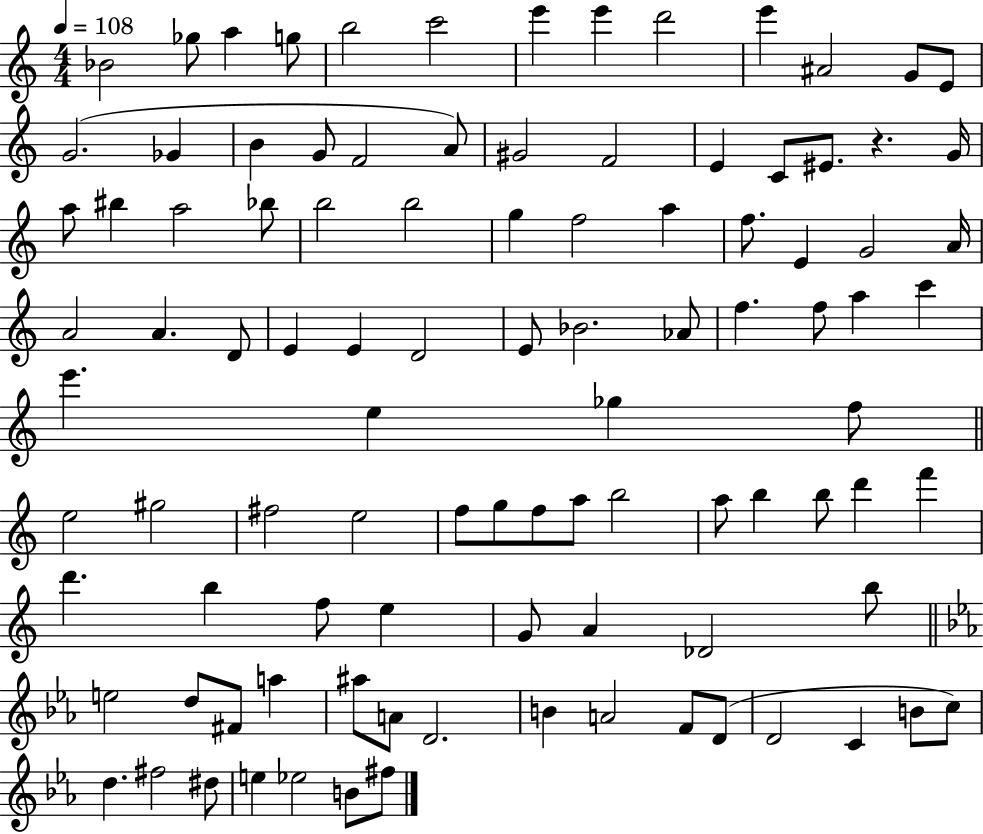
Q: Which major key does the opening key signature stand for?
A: C major